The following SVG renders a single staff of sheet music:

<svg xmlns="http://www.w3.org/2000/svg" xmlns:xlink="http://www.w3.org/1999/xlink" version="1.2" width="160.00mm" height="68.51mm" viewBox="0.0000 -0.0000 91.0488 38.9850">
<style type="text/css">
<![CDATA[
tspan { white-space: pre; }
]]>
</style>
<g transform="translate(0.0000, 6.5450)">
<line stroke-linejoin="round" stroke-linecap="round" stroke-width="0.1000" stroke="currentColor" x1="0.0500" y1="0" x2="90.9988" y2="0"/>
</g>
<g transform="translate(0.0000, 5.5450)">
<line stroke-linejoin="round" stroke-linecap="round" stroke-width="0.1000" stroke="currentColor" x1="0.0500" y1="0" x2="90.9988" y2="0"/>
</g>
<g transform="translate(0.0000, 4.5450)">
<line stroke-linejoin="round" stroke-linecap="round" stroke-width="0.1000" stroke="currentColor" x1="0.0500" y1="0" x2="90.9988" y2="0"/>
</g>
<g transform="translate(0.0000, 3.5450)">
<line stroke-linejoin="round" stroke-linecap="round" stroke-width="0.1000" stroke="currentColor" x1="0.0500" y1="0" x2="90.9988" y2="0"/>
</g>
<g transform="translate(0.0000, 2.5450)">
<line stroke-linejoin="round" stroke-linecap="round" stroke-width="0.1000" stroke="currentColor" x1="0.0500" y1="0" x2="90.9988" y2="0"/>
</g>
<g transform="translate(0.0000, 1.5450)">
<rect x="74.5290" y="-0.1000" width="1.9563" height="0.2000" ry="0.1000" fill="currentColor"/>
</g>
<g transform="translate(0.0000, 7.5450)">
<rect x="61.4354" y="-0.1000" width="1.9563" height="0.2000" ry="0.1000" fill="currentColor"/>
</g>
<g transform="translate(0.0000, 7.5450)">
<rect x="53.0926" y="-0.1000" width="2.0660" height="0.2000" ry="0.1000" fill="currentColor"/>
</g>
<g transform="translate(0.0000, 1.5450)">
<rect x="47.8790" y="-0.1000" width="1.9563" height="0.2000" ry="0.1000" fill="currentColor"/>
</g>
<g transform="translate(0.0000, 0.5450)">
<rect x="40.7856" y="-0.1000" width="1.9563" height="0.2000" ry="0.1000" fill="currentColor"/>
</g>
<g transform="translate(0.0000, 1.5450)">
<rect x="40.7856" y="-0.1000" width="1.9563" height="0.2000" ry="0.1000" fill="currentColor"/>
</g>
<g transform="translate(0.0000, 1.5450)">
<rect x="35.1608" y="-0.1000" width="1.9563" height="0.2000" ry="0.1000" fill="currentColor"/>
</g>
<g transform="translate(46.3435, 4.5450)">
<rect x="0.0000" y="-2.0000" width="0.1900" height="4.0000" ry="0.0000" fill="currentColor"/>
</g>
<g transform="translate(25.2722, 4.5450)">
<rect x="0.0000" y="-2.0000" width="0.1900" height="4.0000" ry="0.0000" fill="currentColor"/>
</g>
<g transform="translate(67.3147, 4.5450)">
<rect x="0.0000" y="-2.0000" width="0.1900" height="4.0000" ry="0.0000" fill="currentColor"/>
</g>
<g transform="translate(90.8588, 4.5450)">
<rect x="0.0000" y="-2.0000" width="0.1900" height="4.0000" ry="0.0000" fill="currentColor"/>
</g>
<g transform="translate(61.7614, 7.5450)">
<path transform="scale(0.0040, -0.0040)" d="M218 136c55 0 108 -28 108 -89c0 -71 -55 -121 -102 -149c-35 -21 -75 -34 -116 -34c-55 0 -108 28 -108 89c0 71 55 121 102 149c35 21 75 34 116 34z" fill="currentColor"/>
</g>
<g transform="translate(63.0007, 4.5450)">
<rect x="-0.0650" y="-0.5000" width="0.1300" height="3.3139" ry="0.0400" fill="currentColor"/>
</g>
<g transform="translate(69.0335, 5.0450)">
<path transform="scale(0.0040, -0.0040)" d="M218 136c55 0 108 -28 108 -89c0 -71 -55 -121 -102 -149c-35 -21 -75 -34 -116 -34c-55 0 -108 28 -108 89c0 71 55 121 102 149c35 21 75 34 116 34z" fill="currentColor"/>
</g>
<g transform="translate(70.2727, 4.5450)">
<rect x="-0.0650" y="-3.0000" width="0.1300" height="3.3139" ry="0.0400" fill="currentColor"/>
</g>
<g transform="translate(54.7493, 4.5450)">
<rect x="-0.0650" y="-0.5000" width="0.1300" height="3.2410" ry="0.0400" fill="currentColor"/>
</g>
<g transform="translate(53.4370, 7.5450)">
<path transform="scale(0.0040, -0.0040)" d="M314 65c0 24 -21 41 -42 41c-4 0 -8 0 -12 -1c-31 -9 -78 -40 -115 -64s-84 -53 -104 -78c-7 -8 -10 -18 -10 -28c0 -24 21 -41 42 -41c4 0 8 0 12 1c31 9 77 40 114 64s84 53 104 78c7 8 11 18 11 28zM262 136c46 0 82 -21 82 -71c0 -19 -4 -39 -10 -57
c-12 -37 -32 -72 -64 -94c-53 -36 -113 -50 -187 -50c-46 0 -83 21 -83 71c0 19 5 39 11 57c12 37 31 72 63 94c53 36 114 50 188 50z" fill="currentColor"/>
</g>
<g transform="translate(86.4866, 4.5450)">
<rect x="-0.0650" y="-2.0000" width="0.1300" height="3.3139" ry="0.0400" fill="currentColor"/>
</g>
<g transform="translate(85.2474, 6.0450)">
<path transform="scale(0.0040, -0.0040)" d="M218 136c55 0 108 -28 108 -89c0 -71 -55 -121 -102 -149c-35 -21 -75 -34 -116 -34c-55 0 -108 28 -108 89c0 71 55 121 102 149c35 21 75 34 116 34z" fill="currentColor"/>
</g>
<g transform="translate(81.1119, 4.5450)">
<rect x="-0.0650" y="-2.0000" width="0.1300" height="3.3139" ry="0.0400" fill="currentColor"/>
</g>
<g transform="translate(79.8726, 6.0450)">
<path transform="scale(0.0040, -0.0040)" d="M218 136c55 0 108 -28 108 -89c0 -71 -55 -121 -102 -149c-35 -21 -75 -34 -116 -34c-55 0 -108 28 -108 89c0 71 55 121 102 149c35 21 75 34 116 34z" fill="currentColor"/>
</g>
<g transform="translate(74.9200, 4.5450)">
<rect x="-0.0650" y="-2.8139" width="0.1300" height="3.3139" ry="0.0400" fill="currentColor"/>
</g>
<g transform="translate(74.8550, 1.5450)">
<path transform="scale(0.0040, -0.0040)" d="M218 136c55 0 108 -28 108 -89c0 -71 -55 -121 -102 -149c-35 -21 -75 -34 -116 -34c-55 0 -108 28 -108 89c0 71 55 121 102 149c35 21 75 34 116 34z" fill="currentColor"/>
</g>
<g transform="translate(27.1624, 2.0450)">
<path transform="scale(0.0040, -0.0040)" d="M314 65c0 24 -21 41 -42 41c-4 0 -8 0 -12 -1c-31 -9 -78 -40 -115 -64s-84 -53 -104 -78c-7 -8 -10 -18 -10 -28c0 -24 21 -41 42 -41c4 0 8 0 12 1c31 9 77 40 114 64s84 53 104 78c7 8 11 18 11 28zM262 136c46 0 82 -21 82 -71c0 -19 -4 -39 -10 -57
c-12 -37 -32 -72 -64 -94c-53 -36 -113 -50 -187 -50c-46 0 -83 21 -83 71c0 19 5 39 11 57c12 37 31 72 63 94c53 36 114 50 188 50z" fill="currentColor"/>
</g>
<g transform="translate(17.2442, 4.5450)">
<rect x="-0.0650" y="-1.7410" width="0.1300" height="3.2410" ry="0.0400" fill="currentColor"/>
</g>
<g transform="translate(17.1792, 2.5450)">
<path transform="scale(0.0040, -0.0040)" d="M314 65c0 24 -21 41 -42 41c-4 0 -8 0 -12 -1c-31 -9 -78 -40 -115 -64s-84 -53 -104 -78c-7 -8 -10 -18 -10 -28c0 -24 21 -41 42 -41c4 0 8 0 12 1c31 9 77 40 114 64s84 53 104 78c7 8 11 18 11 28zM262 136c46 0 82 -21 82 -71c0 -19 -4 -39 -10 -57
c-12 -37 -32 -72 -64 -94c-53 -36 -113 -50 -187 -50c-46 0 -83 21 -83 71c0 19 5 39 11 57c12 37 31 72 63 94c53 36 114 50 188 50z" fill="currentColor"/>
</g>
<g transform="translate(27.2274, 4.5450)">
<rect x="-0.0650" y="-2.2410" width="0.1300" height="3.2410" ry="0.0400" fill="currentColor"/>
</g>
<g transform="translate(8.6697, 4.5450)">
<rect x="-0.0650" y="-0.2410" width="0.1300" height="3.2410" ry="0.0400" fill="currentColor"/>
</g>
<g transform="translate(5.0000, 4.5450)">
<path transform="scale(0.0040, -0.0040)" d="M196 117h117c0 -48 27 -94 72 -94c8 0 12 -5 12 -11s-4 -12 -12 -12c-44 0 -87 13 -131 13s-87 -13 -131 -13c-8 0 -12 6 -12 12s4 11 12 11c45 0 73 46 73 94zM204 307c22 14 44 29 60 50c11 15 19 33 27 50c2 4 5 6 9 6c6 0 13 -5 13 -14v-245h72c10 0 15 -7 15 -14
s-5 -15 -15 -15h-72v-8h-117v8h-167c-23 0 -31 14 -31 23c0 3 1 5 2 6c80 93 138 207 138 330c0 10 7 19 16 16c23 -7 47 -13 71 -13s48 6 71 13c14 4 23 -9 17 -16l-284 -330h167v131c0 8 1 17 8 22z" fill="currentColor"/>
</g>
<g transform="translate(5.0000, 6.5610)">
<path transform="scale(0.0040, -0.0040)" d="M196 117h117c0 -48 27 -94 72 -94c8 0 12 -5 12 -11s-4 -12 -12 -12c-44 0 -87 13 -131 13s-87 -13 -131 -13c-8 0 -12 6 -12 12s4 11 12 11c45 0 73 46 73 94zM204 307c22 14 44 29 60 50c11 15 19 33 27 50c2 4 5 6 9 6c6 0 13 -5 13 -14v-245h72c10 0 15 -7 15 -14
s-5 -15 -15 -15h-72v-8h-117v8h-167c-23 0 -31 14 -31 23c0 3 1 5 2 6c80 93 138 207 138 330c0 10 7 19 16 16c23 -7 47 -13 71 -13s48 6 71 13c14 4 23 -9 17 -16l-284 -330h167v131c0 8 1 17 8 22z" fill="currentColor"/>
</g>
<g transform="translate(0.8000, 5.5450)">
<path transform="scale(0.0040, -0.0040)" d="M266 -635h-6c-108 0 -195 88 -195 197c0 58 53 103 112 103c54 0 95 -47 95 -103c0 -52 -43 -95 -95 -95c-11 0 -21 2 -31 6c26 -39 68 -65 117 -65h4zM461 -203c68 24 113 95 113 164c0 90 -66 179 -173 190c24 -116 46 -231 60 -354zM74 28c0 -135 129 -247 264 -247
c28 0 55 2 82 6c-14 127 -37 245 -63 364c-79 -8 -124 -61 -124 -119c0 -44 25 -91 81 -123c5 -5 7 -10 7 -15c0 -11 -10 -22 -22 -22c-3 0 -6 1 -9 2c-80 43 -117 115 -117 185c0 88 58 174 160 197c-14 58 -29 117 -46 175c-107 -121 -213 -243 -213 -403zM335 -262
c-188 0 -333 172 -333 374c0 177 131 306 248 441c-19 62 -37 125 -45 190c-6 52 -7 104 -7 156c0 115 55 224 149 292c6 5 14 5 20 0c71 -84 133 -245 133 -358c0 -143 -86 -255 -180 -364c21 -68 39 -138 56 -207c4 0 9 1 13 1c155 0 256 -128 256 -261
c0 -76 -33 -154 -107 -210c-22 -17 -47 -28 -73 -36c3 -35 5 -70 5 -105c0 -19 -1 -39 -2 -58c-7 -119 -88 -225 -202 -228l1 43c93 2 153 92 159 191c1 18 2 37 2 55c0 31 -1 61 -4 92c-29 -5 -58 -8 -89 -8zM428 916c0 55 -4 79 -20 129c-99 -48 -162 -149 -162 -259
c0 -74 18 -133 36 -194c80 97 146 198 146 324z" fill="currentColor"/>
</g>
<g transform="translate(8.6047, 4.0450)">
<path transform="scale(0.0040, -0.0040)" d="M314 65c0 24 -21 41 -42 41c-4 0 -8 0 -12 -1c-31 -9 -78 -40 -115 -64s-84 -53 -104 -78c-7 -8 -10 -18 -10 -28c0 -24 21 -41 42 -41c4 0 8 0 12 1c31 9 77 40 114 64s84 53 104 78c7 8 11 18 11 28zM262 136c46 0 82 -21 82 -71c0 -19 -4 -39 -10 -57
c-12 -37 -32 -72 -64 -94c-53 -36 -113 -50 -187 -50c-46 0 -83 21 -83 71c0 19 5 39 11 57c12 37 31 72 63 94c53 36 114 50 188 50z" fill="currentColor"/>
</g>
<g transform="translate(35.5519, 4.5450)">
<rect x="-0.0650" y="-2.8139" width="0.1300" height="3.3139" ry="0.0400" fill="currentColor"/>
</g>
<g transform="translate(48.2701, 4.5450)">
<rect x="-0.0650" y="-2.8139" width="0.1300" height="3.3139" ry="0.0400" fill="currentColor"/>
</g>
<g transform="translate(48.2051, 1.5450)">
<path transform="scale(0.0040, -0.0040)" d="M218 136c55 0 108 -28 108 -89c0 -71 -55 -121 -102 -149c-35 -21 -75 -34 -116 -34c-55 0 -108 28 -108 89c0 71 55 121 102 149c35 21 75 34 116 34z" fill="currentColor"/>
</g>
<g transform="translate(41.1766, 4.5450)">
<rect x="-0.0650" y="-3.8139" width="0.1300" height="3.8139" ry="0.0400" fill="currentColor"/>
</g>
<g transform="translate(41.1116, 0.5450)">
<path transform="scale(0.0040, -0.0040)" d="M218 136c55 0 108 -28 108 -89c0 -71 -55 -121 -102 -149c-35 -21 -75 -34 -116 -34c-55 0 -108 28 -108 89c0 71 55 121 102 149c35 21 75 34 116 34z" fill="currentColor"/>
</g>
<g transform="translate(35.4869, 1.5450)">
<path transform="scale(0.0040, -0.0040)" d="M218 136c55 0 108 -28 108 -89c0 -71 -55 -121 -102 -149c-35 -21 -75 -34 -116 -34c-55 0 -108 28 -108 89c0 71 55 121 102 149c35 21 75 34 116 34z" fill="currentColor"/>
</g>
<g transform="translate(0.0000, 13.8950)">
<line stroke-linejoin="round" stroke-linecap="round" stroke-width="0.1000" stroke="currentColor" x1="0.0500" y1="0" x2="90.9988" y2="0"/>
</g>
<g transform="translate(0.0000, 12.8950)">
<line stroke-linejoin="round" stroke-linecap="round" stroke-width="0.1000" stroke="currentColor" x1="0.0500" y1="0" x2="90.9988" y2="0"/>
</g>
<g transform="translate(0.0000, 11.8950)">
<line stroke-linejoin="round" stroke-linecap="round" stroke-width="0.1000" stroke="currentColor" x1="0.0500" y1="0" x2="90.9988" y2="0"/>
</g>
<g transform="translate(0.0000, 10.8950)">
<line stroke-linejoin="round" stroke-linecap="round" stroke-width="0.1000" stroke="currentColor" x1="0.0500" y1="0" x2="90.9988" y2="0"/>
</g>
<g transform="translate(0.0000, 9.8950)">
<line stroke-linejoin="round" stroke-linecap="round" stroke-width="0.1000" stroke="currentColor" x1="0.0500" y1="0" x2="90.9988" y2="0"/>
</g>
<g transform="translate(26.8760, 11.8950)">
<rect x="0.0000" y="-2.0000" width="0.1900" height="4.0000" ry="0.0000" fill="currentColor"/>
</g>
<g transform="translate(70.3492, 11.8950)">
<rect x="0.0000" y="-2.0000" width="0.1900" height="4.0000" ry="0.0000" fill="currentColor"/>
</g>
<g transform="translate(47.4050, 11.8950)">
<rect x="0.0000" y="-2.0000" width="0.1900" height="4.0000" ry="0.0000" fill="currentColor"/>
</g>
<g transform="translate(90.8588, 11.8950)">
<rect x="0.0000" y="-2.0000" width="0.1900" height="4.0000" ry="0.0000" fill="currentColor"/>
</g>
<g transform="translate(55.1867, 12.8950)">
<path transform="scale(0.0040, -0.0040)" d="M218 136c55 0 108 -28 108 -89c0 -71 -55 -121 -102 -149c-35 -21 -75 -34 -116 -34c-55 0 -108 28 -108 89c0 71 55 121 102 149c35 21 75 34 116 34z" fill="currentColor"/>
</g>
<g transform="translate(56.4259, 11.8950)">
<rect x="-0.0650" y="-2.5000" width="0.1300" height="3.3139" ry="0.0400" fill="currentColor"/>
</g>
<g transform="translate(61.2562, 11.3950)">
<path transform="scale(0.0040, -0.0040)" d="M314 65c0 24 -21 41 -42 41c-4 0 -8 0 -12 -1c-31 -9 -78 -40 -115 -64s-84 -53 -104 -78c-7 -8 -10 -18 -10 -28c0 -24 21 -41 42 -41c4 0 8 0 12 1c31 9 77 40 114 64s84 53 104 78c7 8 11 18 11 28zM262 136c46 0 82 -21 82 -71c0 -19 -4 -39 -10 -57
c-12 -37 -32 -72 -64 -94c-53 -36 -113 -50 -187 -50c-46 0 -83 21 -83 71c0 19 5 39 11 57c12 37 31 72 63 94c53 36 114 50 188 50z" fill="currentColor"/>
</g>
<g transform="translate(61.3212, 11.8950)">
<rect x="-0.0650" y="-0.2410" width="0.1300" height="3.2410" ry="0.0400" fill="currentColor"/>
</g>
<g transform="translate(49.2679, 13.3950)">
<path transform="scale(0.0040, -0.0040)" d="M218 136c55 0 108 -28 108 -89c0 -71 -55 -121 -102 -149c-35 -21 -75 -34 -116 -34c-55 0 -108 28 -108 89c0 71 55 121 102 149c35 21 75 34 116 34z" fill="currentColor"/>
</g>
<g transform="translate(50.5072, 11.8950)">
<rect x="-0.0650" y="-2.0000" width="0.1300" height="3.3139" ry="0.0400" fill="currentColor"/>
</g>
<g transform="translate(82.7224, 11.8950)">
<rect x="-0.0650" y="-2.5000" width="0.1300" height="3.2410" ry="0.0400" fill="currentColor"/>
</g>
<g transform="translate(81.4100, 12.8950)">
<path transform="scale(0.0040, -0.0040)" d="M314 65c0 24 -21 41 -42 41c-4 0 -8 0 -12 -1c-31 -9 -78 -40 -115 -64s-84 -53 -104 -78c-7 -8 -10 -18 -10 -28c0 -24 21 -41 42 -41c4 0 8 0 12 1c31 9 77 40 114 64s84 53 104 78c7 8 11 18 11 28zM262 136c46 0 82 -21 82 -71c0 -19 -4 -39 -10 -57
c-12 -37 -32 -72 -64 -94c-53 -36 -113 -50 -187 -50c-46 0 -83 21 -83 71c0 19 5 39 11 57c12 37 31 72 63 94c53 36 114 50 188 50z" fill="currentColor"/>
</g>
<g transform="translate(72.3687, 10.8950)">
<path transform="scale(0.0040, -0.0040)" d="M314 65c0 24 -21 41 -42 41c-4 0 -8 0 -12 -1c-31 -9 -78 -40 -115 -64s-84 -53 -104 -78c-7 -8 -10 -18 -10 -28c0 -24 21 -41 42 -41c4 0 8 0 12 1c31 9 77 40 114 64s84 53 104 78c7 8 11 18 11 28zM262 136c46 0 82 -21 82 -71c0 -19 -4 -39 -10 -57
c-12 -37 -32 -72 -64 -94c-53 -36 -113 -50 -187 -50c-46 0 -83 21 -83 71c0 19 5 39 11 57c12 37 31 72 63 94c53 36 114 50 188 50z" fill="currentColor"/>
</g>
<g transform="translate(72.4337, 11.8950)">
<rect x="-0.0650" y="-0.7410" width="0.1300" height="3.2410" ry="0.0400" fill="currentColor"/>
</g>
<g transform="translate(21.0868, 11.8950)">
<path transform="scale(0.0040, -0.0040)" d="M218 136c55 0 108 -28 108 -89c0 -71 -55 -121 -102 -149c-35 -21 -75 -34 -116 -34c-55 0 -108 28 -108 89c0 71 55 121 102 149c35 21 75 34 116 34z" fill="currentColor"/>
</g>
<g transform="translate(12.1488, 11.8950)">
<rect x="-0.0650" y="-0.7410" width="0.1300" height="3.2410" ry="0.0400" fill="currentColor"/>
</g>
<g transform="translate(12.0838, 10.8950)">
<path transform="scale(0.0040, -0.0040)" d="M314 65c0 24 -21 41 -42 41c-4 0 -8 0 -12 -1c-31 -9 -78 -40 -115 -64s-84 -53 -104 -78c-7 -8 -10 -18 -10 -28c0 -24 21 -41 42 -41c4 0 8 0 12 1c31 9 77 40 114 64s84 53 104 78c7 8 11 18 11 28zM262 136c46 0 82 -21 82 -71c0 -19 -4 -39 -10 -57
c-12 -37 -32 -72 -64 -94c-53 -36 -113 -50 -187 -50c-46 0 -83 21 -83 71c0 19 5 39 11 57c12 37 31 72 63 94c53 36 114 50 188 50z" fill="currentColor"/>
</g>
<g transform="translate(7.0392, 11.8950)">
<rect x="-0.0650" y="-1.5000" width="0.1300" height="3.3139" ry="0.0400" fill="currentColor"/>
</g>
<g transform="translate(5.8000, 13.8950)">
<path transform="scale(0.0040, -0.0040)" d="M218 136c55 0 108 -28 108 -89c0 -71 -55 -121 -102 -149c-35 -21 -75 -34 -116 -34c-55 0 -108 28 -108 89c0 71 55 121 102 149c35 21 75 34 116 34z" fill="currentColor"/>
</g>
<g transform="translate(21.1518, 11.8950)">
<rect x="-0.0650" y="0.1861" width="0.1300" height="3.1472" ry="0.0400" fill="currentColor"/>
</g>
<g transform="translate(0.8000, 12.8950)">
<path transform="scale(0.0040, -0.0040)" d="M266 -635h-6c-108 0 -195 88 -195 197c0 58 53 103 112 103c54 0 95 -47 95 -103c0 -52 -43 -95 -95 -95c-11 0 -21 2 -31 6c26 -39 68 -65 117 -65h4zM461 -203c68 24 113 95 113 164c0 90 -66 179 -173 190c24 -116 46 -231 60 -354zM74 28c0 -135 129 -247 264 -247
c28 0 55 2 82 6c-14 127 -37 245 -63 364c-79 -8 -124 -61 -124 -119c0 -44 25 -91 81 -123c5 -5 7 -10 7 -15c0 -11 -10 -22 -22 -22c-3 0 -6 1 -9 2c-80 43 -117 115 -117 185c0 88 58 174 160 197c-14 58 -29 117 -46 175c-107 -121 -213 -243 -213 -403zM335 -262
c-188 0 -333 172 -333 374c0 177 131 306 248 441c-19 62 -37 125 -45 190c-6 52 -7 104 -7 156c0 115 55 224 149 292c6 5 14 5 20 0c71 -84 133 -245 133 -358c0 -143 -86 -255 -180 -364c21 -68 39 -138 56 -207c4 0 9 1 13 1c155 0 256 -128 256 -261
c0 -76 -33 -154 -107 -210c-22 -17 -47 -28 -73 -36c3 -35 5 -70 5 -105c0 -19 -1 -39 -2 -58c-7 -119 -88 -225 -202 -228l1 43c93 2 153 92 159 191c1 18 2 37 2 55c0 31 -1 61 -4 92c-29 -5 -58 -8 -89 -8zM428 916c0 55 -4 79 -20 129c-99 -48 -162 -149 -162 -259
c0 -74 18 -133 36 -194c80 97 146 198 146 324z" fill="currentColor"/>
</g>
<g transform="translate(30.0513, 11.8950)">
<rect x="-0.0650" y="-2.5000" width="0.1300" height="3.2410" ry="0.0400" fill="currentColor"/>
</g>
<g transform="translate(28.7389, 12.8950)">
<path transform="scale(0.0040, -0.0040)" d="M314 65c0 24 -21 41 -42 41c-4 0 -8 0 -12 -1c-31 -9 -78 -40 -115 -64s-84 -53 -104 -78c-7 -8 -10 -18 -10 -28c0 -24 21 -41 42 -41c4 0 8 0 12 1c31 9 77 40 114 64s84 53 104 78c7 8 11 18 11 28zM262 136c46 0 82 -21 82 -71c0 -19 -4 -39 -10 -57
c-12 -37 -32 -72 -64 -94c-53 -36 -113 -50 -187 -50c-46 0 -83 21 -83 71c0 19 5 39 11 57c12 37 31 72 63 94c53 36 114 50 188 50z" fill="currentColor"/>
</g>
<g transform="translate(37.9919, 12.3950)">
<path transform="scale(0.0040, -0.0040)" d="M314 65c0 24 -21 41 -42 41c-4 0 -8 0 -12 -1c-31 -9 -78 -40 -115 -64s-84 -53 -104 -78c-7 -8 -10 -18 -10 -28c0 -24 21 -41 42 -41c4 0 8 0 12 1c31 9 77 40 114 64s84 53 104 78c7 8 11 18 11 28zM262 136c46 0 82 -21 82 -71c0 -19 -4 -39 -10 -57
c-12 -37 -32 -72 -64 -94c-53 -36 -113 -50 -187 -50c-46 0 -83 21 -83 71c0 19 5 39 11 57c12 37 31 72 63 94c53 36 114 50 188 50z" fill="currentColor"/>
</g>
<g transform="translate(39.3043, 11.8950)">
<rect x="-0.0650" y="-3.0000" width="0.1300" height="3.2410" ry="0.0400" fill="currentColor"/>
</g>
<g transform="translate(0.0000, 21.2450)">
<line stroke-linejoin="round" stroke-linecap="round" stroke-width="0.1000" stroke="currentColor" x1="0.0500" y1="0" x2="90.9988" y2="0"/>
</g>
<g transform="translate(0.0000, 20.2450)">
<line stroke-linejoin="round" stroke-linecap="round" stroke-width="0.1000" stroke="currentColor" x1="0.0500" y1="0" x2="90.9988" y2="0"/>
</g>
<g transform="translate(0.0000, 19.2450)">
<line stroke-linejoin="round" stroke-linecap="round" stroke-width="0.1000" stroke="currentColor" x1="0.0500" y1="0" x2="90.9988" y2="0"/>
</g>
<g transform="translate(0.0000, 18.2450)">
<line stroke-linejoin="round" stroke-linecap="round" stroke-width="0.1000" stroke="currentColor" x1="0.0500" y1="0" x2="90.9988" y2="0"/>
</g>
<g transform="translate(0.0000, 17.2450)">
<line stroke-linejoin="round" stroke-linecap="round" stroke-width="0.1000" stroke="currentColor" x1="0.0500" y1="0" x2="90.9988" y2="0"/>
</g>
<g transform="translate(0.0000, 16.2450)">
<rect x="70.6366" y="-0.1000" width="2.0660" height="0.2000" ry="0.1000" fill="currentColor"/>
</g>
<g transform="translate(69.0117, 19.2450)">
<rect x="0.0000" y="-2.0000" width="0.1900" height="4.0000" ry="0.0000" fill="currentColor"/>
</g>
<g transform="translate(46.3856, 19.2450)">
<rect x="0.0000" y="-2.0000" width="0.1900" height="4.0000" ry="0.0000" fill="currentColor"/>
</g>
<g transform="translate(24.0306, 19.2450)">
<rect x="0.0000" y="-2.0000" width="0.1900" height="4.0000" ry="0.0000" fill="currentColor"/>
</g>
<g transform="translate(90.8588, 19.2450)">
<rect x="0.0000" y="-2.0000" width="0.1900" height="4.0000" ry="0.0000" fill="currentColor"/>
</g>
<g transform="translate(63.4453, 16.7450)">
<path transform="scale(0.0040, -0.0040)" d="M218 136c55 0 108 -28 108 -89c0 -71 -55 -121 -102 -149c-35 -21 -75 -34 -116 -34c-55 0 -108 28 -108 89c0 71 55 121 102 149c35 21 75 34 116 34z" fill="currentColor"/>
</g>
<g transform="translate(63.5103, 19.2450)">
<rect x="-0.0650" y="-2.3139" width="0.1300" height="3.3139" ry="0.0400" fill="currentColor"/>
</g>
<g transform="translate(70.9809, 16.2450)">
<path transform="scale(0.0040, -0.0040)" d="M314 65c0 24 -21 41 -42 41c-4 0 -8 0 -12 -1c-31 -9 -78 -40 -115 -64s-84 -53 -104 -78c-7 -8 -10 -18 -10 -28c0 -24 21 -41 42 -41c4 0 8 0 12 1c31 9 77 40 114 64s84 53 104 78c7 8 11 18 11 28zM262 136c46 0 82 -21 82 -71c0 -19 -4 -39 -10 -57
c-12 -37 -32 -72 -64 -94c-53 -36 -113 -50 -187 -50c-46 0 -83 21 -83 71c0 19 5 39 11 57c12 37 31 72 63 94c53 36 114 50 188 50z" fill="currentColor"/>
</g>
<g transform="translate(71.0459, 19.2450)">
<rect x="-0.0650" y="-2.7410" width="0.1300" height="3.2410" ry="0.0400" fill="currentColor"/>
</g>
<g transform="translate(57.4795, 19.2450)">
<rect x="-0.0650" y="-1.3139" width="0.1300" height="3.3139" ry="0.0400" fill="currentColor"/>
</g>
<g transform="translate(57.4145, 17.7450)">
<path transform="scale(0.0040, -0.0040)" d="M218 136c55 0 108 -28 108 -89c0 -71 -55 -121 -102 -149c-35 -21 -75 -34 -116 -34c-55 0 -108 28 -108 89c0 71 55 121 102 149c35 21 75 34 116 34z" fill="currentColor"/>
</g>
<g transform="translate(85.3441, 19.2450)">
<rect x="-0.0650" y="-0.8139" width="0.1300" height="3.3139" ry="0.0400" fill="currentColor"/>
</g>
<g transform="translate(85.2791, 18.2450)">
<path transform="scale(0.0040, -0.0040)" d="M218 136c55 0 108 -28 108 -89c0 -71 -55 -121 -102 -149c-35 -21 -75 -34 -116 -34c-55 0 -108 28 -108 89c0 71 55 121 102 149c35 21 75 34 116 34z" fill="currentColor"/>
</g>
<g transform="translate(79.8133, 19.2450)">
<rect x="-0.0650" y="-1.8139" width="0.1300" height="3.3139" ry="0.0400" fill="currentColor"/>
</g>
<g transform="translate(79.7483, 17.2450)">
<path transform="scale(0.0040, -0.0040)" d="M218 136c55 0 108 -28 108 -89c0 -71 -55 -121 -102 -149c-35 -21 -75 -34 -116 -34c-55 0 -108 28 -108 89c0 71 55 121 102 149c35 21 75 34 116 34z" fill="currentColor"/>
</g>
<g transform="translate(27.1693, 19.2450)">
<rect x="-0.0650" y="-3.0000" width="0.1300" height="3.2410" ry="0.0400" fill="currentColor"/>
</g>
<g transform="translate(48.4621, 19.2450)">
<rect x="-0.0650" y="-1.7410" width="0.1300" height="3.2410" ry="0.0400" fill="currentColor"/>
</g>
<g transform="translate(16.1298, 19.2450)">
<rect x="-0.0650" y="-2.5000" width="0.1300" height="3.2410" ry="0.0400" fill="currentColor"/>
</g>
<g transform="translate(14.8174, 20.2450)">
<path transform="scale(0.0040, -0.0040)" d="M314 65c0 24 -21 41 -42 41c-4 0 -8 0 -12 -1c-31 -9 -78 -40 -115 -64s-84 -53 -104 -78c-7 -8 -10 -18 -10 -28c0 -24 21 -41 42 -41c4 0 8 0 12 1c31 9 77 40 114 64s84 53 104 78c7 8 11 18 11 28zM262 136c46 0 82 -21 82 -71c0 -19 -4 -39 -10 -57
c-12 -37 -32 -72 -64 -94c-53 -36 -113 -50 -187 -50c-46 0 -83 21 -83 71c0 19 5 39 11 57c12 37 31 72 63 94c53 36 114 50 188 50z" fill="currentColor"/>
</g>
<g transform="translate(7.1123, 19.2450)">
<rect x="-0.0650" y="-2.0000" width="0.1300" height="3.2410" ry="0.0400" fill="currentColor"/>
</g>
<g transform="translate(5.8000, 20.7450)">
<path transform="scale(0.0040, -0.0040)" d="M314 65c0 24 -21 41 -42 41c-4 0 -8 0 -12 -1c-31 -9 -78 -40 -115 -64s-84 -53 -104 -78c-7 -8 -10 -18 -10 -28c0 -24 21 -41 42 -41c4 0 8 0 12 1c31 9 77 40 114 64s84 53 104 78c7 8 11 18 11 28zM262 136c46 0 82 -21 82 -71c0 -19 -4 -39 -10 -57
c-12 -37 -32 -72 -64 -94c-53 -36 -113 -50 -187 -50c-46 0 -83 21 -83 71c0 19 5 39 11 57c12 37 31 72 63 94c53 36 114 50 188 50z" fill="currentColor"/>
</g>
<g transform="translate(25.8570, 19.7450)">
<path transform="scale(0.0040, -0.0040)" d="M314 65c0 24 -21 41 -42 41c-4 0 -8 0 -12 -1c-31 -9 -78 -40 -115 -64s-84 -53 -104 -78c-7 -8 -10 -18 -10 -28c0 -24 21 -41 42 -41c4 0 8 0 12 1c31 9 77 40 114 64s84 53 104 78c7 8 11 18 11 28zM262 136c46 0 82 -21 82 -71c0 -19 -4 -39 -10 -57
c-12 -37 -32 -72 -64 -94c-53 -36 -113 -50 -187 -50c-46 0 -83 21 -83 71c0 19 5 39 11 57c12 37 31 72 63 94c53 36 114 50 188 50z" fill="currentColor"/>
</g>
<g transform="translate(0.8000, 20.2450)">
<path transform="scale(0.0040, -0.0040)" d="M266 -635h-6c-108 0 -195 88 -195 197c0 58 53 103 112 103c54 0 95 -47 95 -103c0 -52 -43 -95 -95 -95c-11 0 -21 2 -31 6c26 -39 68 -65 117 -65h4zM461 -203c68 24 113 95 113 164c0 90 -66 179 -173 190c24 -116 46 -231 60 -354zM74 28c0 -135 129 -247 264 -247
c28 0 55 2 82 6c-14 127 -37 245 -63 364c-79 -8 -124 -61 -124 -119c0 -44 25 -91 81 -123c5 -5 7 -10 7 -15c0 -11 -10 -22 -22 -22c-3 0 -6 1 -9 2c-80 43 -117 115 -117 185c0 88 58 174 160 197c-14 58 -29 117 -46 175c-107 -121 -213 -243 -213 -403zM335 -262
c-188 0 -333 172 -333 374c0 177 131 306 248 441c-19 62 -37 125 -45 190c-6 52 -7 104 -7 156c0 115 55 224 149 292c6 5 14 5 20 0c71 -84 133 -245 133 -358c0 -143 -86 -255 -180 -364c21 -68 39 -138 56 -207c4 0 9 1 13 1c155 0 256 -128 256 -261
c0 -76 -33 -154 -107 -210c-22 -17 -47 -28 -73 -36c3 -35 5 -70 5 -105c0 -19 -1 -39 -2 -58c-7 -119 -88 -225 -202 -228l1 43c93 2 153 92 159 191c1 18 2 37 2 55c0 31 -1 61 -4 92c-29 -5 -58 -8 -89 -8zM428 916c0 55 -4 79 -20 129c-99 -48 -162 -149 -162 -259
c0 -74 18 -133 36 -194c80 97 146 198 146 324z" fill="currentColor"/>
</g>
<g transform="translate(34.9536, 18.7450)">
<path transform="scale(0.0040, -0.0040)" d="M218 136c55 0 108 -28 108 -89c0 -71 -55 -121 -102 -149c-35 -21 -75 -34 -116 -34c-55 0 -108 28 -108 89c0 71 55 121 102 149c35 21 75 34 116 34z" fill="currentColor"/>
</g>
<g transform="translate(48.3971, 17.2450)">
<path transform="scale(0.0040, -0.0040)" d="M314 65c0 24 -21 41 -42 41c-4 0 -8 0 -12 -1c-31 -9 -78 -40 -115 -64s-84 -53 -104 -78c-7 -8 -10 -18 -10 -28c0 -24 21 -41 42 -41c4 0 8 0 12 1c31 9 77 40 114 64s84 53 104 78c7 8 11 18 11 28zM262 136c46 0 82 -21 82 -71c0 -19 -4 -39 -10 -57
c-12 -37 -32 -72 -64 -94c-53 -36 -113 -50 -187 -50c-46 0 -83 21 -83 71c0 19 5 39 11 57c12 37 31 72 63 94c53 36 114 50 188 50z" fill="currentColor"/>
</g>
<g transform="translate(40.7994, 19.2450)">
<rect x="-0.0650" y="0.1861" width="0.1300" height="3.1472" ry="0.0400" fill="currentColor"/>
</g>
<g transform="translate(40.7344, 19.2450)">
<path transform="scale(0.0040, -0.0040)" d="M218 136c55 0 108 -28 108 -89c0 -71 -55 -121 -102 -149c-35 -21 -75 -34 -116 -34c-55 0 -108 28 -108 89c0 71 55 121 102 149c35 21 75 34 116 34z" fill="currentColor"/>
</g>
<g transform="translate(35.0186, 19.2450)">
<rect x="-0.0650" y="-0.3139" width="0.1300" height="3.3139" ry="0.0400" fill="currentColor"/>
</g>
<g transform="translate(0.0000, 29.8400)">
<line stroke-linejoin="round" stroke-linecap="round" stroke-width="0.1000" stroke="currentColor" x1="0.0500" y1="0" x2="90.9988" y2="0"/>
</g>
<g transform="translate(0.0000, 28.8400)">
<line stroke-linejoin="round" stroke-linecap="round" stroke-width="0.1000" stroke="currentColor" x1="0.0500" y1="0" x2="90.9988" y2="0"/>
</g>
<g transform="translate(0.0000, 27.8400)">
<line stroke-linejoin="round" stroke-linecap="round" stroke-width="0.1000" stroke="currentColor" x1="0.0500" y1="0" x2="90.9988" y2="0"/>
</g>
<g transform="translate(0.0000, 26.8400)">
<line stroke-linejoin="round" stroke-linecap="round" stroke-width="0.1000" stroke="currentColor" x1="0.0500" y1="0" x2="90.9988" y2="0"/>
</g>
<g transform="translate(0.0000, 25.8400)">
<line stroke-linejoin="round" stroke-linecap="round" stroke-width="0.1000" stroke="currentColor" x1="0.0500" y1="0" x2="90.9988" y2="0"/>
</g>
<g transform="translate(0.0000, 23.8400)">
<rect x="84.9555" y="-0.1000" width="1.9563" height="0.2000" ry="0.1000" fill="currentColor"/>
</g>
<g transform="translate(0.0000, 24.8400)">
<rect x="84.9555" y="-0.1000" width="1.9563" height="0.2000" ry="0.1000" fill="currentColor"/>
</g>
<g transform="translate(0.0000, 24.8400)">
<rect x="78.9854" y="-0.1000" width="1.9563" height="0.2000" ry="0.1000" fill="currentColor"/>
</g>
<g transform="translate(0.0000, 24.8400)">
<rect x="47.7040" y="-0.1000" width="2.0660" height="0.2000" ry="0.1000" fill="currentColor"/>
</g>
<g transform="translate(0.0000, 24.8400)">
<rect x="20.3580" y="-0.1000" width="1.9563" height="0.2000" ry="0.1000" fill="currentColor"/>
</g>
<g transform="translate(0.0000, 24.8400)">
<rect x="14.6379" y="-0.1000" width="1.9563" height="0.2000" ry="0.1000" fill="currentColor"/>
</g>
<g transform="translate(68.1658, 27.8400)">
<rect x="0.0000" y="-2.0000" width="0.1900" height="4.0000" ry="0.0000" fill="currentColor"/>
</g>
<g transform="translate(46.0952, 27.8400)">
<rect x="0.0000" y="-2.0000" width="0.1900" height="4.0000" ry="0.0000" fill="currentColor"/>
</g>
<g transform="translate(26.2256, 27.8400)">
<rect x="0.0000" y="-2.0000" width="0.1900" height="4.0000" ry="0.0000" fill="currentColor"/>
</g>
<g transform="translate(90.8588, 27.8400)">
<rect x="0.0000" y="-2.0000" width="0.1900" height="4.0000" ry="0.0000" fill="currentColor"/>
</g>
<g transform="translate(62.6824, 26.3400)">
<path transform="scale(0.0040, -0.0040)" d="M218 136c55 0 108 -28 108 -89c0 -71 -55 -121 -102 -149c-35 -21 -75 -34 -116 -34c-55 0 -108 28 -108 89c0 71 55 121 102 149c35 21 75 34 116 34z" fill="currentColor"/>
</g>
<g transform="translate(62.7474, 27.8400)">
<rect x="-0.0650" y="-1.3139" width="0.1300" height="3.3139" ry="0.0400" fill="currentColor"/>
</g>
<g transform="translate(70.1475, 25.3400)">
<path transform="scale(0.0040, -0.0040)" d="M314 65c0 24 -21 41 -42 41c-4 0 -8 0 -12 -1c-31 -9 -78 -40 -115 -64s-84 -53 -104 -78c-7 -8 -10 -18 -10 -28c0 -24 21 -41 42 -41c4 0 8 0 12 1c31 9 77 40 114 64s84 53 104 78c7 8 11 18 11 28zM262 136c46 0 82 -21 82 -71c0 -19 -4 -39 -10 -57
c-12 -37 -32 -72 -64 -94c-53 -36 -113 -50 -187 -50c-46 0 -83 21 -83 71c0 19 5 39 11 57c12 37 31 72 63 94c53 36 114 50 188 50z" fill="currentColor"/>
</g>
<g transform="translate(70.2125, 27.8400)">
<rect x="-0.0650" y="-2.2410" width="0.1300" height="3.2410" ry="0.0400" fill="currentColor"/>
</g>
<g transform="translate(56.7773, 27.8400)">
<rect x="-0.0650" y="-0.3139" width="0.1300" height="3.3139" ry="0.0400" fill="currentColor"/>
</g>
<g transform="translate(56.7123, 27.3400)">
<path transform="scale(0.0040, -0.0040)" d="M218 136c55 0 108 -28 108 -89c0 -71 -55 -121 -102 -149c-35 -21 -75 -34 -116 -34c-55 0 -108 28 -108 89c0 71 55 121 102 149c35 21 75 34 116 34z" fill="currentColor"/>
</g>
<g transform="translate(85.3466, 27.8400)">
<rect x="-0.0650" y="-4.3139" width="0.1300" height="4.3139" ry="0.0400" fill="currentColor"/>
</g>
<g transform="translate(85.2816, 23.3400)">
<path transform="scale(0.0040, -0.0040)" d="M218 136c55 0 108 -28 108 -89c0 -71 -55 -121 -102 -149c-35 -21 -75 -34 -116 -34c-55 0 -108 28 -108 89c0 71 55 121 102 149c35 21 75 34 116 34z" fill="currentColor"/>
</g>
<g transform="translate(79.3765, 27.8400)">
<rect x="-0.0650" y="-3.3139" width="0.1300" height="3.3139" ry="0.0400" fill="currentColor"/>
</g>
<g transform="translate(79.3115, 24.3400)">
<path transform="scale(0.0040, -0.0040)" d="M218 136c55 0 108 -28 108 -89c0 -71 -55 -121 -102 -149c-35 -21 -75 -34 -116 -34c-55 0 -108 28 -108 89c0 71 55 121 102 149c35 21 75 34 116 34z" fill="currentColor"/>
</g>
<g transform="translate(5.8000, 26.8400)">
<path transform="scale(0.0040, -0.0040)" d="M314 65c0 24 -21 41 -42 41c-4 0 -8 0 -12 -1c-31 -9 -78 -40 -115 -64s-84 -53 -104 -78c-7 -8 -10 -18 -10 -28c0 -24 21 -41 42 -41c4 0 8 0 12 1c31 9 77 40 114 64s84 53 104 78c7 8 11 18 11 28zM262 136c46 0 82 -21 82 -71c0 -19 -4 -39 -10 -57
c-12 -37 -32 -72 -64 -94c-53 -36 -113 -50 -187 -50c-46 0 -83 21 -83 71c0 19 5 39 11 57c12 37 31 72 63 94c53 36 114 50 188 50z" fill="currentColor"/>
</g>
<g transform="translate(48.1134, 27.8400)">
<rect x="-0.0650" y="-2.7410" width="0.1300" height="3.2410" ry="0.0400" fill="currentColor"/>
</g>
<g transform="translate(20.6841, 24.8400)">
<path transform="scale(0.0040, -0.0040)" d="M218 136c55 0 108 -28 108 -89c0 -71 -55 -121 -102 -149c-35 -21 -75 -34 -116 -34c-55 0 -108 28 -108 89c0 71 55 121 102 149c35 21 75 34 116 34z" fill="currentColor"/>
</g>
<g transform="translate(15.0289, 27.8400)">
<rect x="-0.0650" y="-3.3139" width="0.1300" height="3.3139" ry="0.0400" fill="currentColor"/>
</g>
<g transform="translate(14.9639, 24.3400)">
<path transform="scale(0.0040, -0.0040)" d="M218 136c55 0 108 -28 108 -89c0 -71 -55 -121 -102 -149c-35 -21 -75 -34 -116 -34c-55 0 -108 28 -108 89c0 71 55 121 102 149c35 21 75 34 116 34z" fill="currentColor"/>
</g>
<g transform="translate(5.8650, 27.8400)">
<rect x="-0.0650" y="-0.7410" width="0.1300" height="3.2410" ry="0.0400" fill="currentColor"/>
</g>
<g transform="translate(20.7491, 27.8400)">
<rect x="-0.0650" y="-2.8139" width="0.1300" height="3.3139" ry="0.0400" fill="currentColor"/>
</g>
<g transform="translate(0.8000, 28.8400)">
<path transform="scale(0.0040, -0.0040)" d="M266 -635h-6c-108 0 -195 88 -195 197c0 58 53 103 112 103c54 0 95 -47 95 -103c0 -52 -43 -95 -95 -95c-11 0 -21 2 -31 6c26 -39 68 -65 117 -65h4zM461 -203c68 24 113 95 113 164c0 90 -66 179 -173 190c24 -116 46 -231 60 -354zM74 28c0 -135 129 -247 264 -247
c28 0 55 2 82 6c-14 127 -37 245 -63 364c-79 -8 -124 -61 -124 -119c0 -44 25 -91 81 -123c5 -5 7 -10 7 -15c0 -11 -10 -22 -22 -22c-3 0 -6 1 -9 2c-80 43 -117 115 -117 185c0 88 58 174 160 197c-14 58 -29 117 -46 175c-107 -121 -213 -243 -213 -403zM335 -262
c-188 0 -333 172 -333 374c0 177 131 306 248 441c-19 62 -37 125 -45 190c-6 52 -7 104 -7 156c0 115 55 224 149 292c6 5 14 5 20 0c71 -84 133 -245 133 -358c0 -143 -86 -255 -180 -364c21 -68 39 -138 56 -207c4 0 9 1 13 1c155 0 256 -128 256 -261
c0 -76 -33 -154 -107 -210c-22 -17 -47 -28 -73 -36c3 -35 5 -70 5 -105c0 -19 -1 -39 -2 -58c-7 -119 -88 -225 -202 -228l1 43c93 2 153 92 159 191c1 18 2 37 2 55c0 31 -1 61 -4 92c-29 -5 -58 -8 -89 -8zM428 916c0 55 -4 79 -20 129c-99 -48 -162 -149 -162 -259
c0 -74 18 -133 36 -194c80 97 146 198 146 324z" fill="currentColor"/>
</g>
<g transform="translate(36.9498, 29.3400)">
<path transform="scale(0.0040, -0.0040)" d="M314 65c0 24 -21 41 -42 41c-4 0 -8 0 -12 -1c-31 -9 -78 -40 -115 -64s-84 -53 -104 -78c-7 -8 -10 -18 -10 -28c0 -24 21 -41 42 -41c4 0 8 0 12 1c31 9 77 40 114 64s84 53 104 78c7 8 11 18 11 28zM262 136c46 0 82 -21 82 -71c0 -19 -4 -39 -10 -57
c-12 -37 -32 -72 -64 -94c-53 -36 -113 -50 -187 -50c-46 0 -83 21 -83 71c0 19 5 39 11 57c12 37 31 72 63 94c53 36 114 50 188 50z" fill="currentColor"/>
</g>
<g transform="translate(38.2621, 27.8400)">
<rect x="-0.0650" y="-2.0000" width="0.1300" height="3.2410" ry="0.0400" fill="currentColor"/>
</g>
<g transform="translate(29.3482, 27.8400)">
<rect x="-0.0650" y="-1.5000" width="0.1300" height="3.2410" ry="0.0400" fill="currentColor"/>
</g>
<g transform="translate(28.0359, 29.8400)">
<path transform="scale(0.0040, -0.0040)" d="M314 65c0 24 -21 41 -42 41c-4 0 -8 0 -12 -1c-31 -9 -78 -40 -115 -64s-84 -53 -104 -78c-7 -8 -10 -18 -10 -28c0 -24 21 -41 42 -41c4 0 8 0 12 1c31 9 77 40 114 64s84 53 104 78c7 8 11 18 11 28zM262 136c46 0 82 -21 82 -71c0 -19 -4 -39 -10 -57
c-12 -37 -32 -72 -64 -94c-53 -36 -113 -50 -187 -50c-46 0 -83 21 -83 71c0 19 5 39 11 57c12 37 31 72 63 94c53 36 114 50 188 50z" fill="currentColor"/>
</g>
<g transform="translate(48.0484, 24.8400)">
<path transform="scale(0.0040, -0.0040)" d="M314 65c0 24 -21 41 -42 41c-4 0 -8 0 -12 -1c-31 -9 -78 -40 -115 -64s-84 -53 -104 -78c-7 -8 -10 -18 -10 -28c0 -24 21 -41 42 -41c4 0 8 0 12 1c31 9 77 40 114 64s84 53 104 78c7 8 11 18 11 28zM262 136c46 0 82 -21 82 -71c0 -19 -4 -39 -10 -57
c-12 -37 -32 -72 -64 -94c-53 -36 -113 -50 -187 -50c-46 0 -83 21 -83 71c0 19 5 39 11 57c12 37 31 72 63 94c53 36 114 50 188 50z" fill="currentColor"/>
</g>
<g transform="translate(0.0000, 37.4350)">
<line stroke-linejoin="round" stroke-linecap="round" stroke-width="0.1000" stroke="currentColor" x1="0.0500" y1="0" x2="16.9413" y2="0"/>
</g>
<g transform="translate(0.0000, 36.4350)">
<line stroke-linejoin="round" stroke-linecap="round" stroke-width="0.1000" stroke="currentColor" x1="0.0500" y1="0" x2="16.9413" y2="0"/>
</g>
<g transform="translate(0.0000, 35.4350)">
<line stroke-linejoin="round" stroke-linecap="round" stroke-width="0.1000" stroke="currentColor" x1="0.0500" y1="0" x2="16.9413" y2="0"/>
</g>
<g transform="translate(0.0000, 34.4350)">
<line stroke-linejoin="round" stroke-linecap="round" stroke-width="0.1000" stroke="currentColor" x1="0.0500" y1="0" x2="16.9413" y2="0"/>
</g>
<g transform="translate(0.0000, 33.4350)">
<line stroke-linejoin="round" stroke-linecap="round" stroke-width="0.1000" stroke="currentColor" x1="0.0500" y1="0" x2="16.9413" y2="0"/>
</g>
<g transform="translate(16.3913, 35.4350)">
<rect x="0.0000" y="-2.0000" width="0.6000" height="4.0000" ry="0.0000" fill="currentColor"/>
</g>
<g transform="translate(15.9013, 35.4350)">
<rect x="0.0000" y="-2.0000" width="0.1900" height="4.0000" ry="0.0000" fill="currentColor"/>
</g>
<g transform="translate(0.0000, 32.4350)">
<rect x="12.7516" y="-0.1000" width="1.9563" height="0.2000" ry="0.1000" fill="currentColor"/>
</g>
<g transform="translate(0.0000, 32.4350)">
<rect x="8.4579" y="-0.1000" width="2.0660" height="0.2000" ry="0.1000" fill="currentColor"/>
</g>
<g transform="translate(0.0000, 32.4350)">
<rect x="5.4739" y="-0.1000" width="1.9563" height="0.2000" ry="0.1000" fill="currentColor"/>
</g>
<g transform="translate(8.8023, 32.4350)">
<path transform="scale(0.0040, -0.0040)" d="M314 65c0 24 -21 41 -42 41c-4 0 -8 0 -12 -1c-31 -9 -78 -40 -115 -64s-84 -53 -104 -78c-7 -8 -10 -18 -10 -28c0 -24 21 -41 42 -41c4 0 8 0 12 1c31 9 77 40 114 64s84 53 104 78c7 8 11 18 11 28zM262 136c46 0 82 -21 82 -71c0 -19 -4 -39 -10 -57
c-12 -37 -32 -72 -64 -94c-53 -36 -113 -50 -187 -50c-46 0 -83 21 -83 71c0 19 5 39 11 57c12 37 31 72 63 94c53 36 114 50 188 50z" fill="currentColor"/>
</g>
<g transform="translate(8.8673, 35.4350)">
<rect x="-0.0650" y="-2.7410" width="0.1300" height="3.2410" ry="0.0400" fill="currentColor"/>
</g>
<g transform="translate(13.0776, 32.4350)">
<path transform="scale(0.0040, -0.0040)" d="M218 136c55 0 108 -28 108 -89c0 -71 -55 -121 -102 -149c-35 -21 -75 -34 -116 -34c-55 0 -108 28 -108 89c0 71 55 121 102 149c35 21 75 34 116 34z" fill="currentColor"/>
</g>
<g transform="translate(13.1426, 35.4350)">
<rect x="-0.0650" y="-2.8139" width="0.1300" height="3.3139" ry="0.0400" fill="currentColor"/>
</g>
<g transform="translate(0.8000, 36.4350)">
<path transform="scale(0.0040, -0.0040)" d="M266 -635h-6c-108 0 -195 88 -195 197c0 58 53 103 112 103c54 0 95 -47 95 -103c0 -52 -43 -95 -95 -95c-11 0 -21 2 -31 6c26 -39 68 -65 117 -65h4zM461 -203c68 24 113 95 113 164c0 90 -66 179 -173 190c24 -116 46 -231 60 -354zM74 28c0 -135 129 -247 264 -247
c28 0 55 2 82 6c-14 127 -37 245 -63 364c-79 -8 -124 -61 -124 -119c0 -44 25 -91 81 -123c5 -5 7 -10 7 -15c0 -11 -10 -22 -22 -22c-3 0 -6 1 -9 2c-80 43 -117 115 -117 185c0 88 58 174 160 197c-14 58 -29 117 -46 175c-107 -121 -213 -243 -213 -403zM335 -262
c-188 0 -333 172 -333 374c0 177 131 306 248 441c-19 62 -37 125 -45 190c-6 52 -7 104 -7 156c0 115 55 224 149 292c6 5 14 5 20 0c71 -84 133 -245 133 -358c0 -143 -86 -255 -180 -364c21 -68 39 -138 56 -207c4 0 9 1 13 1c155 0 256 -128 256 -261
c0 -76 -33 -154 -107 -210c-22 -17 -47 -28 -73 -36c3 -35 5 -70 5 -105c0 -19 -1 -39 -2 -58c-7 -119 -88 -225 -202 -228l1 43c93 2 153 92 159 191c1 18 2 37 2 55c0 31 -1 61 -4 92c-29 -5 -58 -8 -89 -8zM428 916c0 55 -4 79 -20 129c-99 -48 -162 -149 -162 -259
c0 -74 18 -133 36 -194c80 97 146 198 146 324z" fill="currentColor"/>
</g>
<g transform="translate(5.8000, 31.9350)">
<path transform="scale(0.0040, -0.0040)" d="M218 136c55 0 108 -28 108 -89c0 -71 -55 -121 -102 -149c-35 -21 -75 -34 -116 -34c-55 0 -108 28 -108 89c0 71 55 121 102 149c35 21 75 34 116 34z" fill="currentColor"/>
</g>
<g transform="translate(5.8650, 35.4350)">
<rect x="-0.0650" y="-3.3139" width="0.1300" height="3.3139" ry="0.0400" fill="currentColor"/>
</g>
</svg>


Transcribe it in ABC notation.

X:1
T:
M:4/4
L:1/8
K:C
c4 f4 | g4 a2 c'2 | a2 C4 C2 | A2 a2 F2 F2 |
E2 d4 B2 | G4 A4 | F2 G2 c4 | d4 G4 |
F4 G4 | A4 c2 B2 | f4 e2 g2 | a4 f2 d2 |
d4 b2 a2 | E4 F4 | a4 c2 e2 | g4 b2 d'2 |
b2 a4 a2 |]